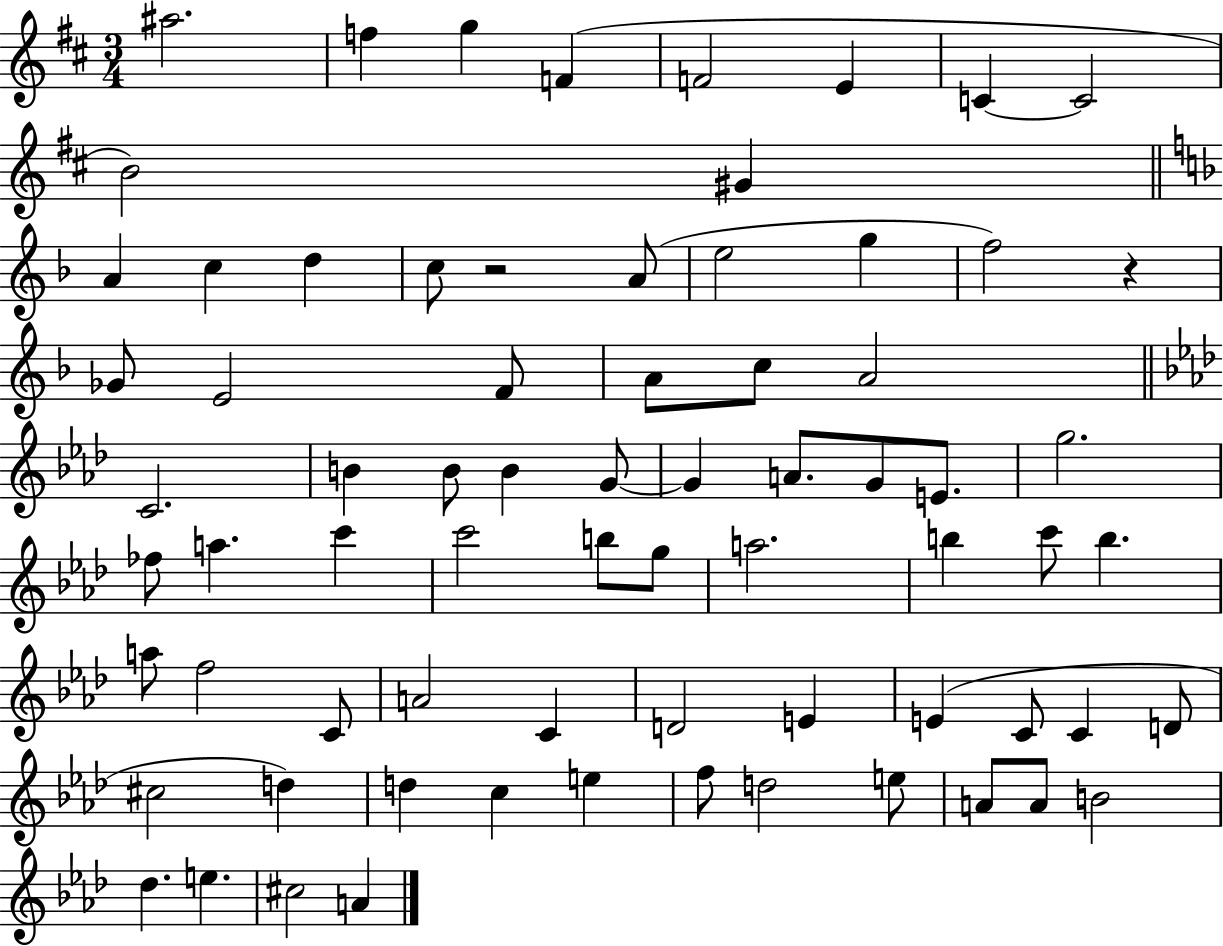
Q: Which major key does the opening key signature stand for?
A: D major